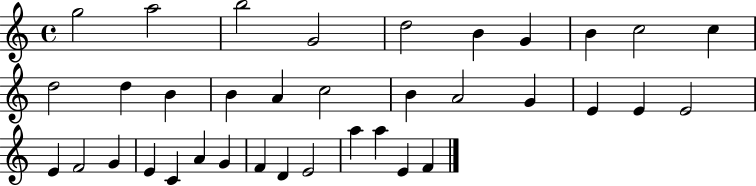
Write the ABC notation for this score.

X:1
T:
M:C
L:1/8
K:C
g4 a4 | b4 G4 | d4 B2 G2 | B2 c4 c2 |
d4 d2 B2 | B2 A2 c4 | B2 A4 G2 | E2 E2 E4 |
E2 F4 G2 | E2 C2 A2 G2 | F2 D2 E4 | a2 a2 E2 F2 |]